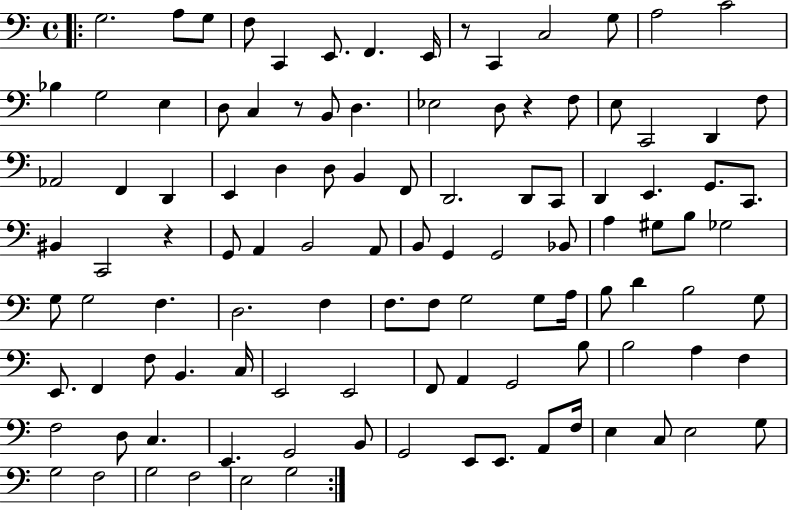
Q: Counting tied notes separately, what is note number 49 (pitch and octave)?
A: B2